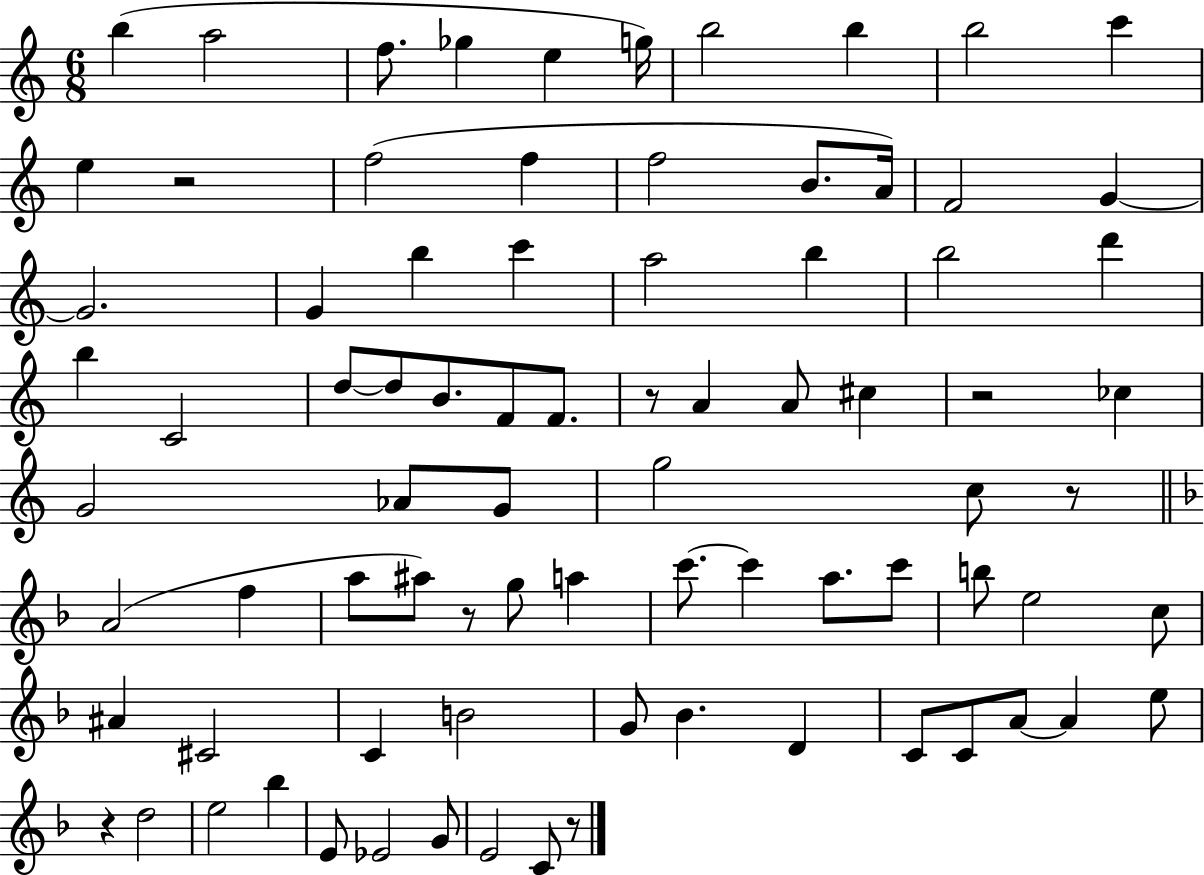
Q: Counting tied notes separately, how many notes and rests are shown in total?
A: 82